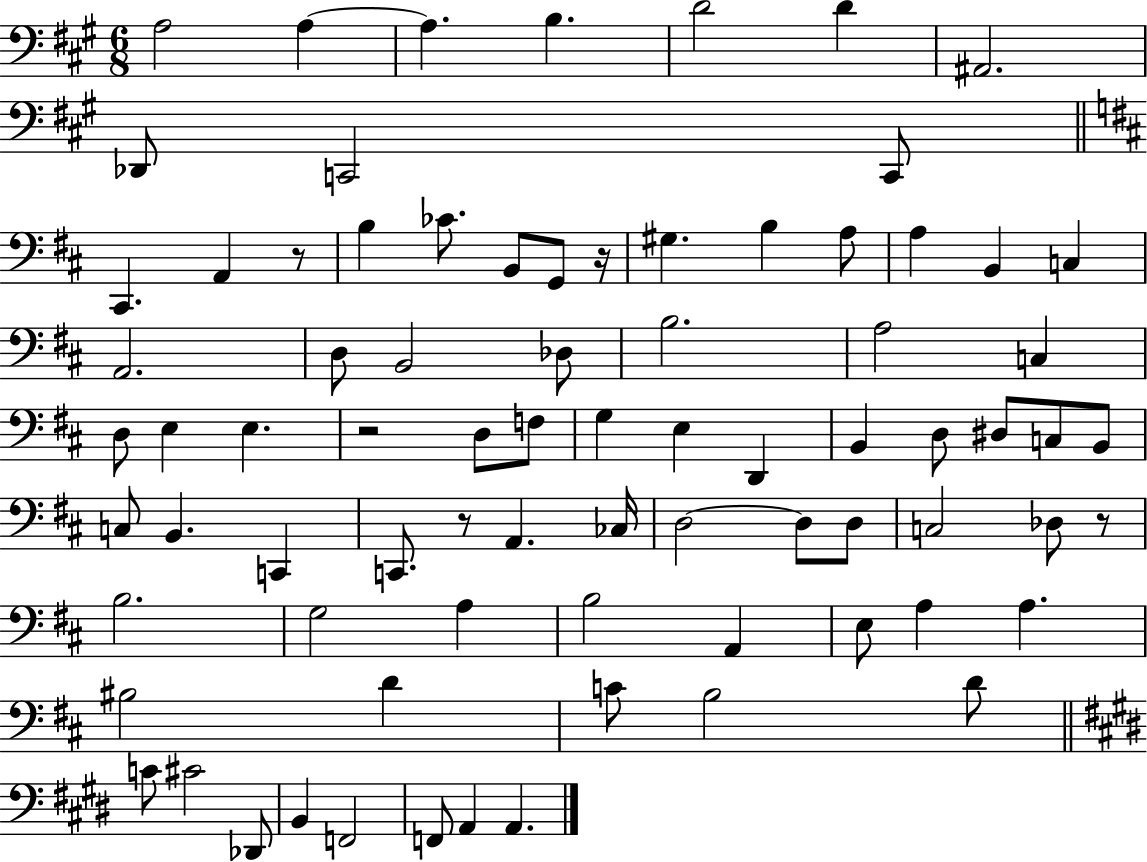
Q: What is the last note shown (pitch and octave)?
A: A2